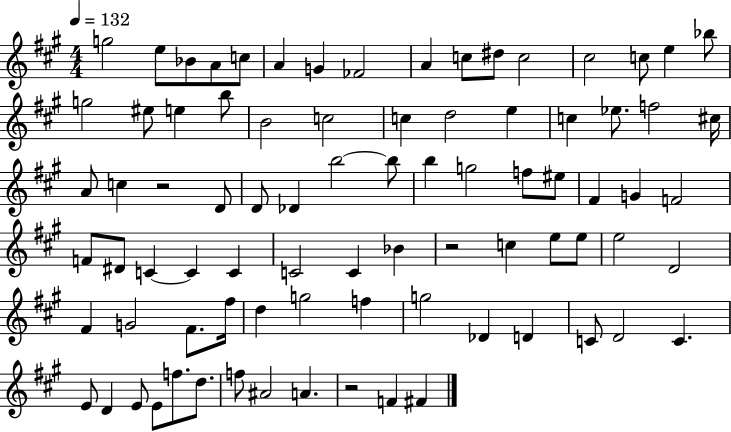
{
  \clef treble
  \numericTimeSignature
  \time 4/4
  \key a \major
  \tempo 4 = 132
  g''2 e''8 bes'8 a'8 c''8 | a'4 g'4 fes'2 | a'4 c''8 dis''8 c''2 | cis''2 c''8 e''4 bes''8 | \break g''2 eis''8 e''4 b''8 | b'2 c''2 | c''4 d''2 e''4 | c''4 ees''8. f''2 cis''16 | \break a'8 c''4 r2 d'8 | d'8 des'4 b''2~ b''8 | b''4 g''2 f''8 eis''8 | fis'4 g'4 f'2 | \break f'8 dis'8 c'4~ c'4 c'4 | c'2 c'4 bes'4 | r2 c''4 e''8 e''8 | e''2 d'2 | \break fis'4 g'2 fis'8. fis''16 | d''4 g''2 f''4 | g''2 des'4 d'4 | c'8 d'2 c'4. | \break e'8 d'4 e'8 e'8 f''8. d''8. | f''8 ais'2 a'4. | r2 f'4 fis'4 | \bar "|."
}